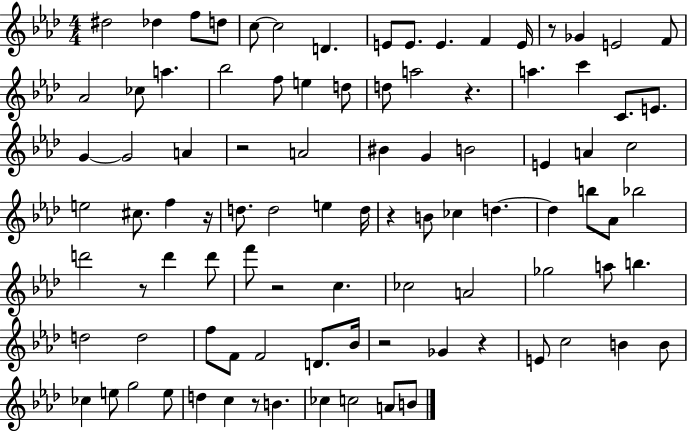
X:1
T:
M:4/4
L:1/8
K:Ab
^d4 _d2 f =d | c- c4 =D3 | =E =E3/2 =E3 F2 =E/2 | z _G2 =E4 F |
A4 _c =a3 | b4 f =e2 =d | =d =a4 z3 | =a3 c'2 C3/2 =E3/2 |
G2- G4 =A2 | z4 =A4 | ^B2 G2 =B4 | =E2 =A2 c4 |
=e4 ^c3/2 f2 z/2 | =d3/2 =d4 =e2 =d/2 | z2 =B _c2 =d3- | =d2 =b A _b4 |
=d'4 z =d'2 =d' | f' z4 c3 | _c4 =A4 | _g4 =a =b3 |
=d4 =d4 | f F F4 =D3/2 B/2 | z4 _G2 z2 | =E c4 =B2 =B |
_c2 =e g4 =e | =d2 c2 z =B3 | _c2 =c4 =A =B |]